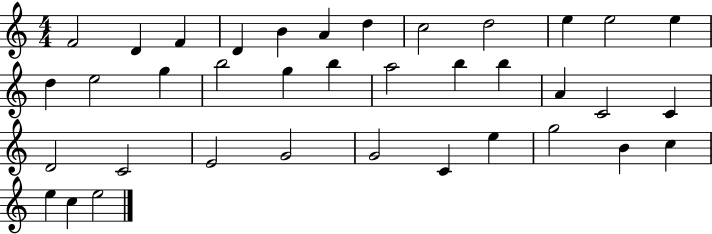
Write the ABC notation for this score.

X:1
T:
M:4/4
L:1/8
K:C
F4 D2 F2 | D2 B2 A2 d2 | c4 d4 | e2 e4 e2 |
d2 e4 g2 | b4 g2 b2 | a4 b2 b2 | A2 C4 C2 |
D4 C4 | E4 G4 | G4 C2 e2 | g4 B2 c2 |
e2 c2 e4 |]